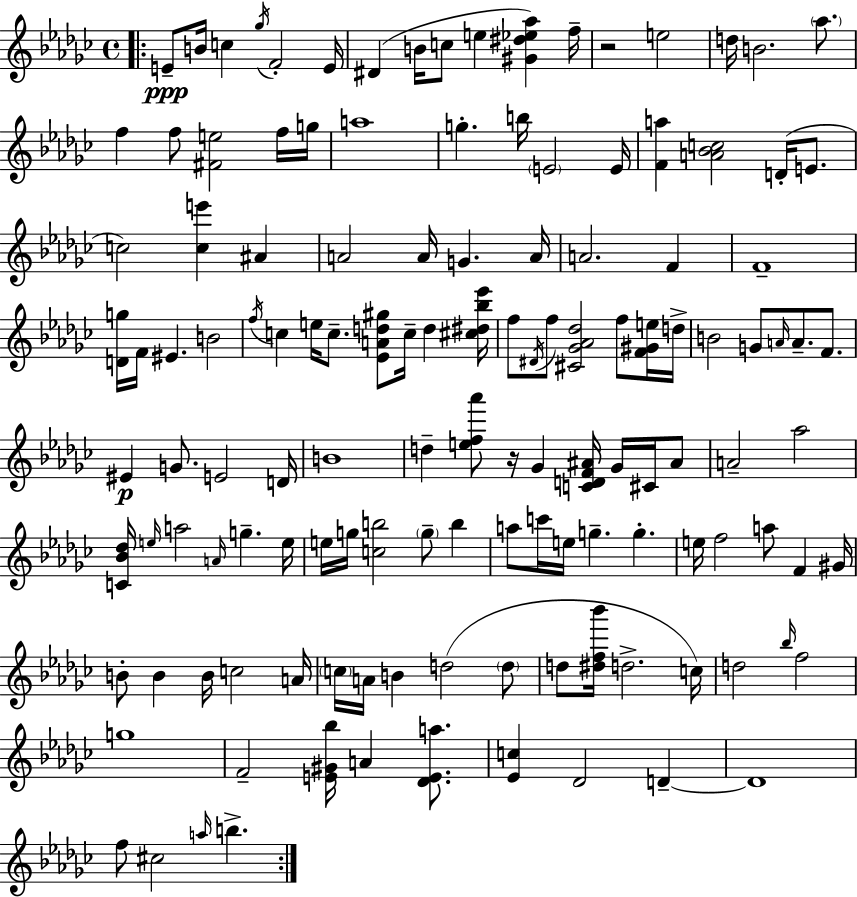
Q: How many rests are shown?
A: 2